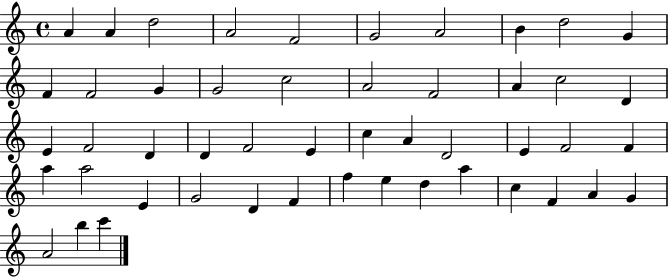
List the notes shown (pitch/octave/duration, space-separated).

A4/q A4/q D5/h A4/h F4/h G4/h A4/h B4/q D5/h G4/q F4/q F4/h G4/q G4/h C5/h A4/h F4/h A4/q C5/h D4/q E4/q F4/h D4/q D4/q F4/h E4/q C5/q A4/q D4/h E4/q F4/h F4/q A5/q A5/h E4/q G4/h D4/q F4/q F5/q E5/q D5/q A5/q C5/q F4/q A4/q G4/q A4/h B5/q C6/q